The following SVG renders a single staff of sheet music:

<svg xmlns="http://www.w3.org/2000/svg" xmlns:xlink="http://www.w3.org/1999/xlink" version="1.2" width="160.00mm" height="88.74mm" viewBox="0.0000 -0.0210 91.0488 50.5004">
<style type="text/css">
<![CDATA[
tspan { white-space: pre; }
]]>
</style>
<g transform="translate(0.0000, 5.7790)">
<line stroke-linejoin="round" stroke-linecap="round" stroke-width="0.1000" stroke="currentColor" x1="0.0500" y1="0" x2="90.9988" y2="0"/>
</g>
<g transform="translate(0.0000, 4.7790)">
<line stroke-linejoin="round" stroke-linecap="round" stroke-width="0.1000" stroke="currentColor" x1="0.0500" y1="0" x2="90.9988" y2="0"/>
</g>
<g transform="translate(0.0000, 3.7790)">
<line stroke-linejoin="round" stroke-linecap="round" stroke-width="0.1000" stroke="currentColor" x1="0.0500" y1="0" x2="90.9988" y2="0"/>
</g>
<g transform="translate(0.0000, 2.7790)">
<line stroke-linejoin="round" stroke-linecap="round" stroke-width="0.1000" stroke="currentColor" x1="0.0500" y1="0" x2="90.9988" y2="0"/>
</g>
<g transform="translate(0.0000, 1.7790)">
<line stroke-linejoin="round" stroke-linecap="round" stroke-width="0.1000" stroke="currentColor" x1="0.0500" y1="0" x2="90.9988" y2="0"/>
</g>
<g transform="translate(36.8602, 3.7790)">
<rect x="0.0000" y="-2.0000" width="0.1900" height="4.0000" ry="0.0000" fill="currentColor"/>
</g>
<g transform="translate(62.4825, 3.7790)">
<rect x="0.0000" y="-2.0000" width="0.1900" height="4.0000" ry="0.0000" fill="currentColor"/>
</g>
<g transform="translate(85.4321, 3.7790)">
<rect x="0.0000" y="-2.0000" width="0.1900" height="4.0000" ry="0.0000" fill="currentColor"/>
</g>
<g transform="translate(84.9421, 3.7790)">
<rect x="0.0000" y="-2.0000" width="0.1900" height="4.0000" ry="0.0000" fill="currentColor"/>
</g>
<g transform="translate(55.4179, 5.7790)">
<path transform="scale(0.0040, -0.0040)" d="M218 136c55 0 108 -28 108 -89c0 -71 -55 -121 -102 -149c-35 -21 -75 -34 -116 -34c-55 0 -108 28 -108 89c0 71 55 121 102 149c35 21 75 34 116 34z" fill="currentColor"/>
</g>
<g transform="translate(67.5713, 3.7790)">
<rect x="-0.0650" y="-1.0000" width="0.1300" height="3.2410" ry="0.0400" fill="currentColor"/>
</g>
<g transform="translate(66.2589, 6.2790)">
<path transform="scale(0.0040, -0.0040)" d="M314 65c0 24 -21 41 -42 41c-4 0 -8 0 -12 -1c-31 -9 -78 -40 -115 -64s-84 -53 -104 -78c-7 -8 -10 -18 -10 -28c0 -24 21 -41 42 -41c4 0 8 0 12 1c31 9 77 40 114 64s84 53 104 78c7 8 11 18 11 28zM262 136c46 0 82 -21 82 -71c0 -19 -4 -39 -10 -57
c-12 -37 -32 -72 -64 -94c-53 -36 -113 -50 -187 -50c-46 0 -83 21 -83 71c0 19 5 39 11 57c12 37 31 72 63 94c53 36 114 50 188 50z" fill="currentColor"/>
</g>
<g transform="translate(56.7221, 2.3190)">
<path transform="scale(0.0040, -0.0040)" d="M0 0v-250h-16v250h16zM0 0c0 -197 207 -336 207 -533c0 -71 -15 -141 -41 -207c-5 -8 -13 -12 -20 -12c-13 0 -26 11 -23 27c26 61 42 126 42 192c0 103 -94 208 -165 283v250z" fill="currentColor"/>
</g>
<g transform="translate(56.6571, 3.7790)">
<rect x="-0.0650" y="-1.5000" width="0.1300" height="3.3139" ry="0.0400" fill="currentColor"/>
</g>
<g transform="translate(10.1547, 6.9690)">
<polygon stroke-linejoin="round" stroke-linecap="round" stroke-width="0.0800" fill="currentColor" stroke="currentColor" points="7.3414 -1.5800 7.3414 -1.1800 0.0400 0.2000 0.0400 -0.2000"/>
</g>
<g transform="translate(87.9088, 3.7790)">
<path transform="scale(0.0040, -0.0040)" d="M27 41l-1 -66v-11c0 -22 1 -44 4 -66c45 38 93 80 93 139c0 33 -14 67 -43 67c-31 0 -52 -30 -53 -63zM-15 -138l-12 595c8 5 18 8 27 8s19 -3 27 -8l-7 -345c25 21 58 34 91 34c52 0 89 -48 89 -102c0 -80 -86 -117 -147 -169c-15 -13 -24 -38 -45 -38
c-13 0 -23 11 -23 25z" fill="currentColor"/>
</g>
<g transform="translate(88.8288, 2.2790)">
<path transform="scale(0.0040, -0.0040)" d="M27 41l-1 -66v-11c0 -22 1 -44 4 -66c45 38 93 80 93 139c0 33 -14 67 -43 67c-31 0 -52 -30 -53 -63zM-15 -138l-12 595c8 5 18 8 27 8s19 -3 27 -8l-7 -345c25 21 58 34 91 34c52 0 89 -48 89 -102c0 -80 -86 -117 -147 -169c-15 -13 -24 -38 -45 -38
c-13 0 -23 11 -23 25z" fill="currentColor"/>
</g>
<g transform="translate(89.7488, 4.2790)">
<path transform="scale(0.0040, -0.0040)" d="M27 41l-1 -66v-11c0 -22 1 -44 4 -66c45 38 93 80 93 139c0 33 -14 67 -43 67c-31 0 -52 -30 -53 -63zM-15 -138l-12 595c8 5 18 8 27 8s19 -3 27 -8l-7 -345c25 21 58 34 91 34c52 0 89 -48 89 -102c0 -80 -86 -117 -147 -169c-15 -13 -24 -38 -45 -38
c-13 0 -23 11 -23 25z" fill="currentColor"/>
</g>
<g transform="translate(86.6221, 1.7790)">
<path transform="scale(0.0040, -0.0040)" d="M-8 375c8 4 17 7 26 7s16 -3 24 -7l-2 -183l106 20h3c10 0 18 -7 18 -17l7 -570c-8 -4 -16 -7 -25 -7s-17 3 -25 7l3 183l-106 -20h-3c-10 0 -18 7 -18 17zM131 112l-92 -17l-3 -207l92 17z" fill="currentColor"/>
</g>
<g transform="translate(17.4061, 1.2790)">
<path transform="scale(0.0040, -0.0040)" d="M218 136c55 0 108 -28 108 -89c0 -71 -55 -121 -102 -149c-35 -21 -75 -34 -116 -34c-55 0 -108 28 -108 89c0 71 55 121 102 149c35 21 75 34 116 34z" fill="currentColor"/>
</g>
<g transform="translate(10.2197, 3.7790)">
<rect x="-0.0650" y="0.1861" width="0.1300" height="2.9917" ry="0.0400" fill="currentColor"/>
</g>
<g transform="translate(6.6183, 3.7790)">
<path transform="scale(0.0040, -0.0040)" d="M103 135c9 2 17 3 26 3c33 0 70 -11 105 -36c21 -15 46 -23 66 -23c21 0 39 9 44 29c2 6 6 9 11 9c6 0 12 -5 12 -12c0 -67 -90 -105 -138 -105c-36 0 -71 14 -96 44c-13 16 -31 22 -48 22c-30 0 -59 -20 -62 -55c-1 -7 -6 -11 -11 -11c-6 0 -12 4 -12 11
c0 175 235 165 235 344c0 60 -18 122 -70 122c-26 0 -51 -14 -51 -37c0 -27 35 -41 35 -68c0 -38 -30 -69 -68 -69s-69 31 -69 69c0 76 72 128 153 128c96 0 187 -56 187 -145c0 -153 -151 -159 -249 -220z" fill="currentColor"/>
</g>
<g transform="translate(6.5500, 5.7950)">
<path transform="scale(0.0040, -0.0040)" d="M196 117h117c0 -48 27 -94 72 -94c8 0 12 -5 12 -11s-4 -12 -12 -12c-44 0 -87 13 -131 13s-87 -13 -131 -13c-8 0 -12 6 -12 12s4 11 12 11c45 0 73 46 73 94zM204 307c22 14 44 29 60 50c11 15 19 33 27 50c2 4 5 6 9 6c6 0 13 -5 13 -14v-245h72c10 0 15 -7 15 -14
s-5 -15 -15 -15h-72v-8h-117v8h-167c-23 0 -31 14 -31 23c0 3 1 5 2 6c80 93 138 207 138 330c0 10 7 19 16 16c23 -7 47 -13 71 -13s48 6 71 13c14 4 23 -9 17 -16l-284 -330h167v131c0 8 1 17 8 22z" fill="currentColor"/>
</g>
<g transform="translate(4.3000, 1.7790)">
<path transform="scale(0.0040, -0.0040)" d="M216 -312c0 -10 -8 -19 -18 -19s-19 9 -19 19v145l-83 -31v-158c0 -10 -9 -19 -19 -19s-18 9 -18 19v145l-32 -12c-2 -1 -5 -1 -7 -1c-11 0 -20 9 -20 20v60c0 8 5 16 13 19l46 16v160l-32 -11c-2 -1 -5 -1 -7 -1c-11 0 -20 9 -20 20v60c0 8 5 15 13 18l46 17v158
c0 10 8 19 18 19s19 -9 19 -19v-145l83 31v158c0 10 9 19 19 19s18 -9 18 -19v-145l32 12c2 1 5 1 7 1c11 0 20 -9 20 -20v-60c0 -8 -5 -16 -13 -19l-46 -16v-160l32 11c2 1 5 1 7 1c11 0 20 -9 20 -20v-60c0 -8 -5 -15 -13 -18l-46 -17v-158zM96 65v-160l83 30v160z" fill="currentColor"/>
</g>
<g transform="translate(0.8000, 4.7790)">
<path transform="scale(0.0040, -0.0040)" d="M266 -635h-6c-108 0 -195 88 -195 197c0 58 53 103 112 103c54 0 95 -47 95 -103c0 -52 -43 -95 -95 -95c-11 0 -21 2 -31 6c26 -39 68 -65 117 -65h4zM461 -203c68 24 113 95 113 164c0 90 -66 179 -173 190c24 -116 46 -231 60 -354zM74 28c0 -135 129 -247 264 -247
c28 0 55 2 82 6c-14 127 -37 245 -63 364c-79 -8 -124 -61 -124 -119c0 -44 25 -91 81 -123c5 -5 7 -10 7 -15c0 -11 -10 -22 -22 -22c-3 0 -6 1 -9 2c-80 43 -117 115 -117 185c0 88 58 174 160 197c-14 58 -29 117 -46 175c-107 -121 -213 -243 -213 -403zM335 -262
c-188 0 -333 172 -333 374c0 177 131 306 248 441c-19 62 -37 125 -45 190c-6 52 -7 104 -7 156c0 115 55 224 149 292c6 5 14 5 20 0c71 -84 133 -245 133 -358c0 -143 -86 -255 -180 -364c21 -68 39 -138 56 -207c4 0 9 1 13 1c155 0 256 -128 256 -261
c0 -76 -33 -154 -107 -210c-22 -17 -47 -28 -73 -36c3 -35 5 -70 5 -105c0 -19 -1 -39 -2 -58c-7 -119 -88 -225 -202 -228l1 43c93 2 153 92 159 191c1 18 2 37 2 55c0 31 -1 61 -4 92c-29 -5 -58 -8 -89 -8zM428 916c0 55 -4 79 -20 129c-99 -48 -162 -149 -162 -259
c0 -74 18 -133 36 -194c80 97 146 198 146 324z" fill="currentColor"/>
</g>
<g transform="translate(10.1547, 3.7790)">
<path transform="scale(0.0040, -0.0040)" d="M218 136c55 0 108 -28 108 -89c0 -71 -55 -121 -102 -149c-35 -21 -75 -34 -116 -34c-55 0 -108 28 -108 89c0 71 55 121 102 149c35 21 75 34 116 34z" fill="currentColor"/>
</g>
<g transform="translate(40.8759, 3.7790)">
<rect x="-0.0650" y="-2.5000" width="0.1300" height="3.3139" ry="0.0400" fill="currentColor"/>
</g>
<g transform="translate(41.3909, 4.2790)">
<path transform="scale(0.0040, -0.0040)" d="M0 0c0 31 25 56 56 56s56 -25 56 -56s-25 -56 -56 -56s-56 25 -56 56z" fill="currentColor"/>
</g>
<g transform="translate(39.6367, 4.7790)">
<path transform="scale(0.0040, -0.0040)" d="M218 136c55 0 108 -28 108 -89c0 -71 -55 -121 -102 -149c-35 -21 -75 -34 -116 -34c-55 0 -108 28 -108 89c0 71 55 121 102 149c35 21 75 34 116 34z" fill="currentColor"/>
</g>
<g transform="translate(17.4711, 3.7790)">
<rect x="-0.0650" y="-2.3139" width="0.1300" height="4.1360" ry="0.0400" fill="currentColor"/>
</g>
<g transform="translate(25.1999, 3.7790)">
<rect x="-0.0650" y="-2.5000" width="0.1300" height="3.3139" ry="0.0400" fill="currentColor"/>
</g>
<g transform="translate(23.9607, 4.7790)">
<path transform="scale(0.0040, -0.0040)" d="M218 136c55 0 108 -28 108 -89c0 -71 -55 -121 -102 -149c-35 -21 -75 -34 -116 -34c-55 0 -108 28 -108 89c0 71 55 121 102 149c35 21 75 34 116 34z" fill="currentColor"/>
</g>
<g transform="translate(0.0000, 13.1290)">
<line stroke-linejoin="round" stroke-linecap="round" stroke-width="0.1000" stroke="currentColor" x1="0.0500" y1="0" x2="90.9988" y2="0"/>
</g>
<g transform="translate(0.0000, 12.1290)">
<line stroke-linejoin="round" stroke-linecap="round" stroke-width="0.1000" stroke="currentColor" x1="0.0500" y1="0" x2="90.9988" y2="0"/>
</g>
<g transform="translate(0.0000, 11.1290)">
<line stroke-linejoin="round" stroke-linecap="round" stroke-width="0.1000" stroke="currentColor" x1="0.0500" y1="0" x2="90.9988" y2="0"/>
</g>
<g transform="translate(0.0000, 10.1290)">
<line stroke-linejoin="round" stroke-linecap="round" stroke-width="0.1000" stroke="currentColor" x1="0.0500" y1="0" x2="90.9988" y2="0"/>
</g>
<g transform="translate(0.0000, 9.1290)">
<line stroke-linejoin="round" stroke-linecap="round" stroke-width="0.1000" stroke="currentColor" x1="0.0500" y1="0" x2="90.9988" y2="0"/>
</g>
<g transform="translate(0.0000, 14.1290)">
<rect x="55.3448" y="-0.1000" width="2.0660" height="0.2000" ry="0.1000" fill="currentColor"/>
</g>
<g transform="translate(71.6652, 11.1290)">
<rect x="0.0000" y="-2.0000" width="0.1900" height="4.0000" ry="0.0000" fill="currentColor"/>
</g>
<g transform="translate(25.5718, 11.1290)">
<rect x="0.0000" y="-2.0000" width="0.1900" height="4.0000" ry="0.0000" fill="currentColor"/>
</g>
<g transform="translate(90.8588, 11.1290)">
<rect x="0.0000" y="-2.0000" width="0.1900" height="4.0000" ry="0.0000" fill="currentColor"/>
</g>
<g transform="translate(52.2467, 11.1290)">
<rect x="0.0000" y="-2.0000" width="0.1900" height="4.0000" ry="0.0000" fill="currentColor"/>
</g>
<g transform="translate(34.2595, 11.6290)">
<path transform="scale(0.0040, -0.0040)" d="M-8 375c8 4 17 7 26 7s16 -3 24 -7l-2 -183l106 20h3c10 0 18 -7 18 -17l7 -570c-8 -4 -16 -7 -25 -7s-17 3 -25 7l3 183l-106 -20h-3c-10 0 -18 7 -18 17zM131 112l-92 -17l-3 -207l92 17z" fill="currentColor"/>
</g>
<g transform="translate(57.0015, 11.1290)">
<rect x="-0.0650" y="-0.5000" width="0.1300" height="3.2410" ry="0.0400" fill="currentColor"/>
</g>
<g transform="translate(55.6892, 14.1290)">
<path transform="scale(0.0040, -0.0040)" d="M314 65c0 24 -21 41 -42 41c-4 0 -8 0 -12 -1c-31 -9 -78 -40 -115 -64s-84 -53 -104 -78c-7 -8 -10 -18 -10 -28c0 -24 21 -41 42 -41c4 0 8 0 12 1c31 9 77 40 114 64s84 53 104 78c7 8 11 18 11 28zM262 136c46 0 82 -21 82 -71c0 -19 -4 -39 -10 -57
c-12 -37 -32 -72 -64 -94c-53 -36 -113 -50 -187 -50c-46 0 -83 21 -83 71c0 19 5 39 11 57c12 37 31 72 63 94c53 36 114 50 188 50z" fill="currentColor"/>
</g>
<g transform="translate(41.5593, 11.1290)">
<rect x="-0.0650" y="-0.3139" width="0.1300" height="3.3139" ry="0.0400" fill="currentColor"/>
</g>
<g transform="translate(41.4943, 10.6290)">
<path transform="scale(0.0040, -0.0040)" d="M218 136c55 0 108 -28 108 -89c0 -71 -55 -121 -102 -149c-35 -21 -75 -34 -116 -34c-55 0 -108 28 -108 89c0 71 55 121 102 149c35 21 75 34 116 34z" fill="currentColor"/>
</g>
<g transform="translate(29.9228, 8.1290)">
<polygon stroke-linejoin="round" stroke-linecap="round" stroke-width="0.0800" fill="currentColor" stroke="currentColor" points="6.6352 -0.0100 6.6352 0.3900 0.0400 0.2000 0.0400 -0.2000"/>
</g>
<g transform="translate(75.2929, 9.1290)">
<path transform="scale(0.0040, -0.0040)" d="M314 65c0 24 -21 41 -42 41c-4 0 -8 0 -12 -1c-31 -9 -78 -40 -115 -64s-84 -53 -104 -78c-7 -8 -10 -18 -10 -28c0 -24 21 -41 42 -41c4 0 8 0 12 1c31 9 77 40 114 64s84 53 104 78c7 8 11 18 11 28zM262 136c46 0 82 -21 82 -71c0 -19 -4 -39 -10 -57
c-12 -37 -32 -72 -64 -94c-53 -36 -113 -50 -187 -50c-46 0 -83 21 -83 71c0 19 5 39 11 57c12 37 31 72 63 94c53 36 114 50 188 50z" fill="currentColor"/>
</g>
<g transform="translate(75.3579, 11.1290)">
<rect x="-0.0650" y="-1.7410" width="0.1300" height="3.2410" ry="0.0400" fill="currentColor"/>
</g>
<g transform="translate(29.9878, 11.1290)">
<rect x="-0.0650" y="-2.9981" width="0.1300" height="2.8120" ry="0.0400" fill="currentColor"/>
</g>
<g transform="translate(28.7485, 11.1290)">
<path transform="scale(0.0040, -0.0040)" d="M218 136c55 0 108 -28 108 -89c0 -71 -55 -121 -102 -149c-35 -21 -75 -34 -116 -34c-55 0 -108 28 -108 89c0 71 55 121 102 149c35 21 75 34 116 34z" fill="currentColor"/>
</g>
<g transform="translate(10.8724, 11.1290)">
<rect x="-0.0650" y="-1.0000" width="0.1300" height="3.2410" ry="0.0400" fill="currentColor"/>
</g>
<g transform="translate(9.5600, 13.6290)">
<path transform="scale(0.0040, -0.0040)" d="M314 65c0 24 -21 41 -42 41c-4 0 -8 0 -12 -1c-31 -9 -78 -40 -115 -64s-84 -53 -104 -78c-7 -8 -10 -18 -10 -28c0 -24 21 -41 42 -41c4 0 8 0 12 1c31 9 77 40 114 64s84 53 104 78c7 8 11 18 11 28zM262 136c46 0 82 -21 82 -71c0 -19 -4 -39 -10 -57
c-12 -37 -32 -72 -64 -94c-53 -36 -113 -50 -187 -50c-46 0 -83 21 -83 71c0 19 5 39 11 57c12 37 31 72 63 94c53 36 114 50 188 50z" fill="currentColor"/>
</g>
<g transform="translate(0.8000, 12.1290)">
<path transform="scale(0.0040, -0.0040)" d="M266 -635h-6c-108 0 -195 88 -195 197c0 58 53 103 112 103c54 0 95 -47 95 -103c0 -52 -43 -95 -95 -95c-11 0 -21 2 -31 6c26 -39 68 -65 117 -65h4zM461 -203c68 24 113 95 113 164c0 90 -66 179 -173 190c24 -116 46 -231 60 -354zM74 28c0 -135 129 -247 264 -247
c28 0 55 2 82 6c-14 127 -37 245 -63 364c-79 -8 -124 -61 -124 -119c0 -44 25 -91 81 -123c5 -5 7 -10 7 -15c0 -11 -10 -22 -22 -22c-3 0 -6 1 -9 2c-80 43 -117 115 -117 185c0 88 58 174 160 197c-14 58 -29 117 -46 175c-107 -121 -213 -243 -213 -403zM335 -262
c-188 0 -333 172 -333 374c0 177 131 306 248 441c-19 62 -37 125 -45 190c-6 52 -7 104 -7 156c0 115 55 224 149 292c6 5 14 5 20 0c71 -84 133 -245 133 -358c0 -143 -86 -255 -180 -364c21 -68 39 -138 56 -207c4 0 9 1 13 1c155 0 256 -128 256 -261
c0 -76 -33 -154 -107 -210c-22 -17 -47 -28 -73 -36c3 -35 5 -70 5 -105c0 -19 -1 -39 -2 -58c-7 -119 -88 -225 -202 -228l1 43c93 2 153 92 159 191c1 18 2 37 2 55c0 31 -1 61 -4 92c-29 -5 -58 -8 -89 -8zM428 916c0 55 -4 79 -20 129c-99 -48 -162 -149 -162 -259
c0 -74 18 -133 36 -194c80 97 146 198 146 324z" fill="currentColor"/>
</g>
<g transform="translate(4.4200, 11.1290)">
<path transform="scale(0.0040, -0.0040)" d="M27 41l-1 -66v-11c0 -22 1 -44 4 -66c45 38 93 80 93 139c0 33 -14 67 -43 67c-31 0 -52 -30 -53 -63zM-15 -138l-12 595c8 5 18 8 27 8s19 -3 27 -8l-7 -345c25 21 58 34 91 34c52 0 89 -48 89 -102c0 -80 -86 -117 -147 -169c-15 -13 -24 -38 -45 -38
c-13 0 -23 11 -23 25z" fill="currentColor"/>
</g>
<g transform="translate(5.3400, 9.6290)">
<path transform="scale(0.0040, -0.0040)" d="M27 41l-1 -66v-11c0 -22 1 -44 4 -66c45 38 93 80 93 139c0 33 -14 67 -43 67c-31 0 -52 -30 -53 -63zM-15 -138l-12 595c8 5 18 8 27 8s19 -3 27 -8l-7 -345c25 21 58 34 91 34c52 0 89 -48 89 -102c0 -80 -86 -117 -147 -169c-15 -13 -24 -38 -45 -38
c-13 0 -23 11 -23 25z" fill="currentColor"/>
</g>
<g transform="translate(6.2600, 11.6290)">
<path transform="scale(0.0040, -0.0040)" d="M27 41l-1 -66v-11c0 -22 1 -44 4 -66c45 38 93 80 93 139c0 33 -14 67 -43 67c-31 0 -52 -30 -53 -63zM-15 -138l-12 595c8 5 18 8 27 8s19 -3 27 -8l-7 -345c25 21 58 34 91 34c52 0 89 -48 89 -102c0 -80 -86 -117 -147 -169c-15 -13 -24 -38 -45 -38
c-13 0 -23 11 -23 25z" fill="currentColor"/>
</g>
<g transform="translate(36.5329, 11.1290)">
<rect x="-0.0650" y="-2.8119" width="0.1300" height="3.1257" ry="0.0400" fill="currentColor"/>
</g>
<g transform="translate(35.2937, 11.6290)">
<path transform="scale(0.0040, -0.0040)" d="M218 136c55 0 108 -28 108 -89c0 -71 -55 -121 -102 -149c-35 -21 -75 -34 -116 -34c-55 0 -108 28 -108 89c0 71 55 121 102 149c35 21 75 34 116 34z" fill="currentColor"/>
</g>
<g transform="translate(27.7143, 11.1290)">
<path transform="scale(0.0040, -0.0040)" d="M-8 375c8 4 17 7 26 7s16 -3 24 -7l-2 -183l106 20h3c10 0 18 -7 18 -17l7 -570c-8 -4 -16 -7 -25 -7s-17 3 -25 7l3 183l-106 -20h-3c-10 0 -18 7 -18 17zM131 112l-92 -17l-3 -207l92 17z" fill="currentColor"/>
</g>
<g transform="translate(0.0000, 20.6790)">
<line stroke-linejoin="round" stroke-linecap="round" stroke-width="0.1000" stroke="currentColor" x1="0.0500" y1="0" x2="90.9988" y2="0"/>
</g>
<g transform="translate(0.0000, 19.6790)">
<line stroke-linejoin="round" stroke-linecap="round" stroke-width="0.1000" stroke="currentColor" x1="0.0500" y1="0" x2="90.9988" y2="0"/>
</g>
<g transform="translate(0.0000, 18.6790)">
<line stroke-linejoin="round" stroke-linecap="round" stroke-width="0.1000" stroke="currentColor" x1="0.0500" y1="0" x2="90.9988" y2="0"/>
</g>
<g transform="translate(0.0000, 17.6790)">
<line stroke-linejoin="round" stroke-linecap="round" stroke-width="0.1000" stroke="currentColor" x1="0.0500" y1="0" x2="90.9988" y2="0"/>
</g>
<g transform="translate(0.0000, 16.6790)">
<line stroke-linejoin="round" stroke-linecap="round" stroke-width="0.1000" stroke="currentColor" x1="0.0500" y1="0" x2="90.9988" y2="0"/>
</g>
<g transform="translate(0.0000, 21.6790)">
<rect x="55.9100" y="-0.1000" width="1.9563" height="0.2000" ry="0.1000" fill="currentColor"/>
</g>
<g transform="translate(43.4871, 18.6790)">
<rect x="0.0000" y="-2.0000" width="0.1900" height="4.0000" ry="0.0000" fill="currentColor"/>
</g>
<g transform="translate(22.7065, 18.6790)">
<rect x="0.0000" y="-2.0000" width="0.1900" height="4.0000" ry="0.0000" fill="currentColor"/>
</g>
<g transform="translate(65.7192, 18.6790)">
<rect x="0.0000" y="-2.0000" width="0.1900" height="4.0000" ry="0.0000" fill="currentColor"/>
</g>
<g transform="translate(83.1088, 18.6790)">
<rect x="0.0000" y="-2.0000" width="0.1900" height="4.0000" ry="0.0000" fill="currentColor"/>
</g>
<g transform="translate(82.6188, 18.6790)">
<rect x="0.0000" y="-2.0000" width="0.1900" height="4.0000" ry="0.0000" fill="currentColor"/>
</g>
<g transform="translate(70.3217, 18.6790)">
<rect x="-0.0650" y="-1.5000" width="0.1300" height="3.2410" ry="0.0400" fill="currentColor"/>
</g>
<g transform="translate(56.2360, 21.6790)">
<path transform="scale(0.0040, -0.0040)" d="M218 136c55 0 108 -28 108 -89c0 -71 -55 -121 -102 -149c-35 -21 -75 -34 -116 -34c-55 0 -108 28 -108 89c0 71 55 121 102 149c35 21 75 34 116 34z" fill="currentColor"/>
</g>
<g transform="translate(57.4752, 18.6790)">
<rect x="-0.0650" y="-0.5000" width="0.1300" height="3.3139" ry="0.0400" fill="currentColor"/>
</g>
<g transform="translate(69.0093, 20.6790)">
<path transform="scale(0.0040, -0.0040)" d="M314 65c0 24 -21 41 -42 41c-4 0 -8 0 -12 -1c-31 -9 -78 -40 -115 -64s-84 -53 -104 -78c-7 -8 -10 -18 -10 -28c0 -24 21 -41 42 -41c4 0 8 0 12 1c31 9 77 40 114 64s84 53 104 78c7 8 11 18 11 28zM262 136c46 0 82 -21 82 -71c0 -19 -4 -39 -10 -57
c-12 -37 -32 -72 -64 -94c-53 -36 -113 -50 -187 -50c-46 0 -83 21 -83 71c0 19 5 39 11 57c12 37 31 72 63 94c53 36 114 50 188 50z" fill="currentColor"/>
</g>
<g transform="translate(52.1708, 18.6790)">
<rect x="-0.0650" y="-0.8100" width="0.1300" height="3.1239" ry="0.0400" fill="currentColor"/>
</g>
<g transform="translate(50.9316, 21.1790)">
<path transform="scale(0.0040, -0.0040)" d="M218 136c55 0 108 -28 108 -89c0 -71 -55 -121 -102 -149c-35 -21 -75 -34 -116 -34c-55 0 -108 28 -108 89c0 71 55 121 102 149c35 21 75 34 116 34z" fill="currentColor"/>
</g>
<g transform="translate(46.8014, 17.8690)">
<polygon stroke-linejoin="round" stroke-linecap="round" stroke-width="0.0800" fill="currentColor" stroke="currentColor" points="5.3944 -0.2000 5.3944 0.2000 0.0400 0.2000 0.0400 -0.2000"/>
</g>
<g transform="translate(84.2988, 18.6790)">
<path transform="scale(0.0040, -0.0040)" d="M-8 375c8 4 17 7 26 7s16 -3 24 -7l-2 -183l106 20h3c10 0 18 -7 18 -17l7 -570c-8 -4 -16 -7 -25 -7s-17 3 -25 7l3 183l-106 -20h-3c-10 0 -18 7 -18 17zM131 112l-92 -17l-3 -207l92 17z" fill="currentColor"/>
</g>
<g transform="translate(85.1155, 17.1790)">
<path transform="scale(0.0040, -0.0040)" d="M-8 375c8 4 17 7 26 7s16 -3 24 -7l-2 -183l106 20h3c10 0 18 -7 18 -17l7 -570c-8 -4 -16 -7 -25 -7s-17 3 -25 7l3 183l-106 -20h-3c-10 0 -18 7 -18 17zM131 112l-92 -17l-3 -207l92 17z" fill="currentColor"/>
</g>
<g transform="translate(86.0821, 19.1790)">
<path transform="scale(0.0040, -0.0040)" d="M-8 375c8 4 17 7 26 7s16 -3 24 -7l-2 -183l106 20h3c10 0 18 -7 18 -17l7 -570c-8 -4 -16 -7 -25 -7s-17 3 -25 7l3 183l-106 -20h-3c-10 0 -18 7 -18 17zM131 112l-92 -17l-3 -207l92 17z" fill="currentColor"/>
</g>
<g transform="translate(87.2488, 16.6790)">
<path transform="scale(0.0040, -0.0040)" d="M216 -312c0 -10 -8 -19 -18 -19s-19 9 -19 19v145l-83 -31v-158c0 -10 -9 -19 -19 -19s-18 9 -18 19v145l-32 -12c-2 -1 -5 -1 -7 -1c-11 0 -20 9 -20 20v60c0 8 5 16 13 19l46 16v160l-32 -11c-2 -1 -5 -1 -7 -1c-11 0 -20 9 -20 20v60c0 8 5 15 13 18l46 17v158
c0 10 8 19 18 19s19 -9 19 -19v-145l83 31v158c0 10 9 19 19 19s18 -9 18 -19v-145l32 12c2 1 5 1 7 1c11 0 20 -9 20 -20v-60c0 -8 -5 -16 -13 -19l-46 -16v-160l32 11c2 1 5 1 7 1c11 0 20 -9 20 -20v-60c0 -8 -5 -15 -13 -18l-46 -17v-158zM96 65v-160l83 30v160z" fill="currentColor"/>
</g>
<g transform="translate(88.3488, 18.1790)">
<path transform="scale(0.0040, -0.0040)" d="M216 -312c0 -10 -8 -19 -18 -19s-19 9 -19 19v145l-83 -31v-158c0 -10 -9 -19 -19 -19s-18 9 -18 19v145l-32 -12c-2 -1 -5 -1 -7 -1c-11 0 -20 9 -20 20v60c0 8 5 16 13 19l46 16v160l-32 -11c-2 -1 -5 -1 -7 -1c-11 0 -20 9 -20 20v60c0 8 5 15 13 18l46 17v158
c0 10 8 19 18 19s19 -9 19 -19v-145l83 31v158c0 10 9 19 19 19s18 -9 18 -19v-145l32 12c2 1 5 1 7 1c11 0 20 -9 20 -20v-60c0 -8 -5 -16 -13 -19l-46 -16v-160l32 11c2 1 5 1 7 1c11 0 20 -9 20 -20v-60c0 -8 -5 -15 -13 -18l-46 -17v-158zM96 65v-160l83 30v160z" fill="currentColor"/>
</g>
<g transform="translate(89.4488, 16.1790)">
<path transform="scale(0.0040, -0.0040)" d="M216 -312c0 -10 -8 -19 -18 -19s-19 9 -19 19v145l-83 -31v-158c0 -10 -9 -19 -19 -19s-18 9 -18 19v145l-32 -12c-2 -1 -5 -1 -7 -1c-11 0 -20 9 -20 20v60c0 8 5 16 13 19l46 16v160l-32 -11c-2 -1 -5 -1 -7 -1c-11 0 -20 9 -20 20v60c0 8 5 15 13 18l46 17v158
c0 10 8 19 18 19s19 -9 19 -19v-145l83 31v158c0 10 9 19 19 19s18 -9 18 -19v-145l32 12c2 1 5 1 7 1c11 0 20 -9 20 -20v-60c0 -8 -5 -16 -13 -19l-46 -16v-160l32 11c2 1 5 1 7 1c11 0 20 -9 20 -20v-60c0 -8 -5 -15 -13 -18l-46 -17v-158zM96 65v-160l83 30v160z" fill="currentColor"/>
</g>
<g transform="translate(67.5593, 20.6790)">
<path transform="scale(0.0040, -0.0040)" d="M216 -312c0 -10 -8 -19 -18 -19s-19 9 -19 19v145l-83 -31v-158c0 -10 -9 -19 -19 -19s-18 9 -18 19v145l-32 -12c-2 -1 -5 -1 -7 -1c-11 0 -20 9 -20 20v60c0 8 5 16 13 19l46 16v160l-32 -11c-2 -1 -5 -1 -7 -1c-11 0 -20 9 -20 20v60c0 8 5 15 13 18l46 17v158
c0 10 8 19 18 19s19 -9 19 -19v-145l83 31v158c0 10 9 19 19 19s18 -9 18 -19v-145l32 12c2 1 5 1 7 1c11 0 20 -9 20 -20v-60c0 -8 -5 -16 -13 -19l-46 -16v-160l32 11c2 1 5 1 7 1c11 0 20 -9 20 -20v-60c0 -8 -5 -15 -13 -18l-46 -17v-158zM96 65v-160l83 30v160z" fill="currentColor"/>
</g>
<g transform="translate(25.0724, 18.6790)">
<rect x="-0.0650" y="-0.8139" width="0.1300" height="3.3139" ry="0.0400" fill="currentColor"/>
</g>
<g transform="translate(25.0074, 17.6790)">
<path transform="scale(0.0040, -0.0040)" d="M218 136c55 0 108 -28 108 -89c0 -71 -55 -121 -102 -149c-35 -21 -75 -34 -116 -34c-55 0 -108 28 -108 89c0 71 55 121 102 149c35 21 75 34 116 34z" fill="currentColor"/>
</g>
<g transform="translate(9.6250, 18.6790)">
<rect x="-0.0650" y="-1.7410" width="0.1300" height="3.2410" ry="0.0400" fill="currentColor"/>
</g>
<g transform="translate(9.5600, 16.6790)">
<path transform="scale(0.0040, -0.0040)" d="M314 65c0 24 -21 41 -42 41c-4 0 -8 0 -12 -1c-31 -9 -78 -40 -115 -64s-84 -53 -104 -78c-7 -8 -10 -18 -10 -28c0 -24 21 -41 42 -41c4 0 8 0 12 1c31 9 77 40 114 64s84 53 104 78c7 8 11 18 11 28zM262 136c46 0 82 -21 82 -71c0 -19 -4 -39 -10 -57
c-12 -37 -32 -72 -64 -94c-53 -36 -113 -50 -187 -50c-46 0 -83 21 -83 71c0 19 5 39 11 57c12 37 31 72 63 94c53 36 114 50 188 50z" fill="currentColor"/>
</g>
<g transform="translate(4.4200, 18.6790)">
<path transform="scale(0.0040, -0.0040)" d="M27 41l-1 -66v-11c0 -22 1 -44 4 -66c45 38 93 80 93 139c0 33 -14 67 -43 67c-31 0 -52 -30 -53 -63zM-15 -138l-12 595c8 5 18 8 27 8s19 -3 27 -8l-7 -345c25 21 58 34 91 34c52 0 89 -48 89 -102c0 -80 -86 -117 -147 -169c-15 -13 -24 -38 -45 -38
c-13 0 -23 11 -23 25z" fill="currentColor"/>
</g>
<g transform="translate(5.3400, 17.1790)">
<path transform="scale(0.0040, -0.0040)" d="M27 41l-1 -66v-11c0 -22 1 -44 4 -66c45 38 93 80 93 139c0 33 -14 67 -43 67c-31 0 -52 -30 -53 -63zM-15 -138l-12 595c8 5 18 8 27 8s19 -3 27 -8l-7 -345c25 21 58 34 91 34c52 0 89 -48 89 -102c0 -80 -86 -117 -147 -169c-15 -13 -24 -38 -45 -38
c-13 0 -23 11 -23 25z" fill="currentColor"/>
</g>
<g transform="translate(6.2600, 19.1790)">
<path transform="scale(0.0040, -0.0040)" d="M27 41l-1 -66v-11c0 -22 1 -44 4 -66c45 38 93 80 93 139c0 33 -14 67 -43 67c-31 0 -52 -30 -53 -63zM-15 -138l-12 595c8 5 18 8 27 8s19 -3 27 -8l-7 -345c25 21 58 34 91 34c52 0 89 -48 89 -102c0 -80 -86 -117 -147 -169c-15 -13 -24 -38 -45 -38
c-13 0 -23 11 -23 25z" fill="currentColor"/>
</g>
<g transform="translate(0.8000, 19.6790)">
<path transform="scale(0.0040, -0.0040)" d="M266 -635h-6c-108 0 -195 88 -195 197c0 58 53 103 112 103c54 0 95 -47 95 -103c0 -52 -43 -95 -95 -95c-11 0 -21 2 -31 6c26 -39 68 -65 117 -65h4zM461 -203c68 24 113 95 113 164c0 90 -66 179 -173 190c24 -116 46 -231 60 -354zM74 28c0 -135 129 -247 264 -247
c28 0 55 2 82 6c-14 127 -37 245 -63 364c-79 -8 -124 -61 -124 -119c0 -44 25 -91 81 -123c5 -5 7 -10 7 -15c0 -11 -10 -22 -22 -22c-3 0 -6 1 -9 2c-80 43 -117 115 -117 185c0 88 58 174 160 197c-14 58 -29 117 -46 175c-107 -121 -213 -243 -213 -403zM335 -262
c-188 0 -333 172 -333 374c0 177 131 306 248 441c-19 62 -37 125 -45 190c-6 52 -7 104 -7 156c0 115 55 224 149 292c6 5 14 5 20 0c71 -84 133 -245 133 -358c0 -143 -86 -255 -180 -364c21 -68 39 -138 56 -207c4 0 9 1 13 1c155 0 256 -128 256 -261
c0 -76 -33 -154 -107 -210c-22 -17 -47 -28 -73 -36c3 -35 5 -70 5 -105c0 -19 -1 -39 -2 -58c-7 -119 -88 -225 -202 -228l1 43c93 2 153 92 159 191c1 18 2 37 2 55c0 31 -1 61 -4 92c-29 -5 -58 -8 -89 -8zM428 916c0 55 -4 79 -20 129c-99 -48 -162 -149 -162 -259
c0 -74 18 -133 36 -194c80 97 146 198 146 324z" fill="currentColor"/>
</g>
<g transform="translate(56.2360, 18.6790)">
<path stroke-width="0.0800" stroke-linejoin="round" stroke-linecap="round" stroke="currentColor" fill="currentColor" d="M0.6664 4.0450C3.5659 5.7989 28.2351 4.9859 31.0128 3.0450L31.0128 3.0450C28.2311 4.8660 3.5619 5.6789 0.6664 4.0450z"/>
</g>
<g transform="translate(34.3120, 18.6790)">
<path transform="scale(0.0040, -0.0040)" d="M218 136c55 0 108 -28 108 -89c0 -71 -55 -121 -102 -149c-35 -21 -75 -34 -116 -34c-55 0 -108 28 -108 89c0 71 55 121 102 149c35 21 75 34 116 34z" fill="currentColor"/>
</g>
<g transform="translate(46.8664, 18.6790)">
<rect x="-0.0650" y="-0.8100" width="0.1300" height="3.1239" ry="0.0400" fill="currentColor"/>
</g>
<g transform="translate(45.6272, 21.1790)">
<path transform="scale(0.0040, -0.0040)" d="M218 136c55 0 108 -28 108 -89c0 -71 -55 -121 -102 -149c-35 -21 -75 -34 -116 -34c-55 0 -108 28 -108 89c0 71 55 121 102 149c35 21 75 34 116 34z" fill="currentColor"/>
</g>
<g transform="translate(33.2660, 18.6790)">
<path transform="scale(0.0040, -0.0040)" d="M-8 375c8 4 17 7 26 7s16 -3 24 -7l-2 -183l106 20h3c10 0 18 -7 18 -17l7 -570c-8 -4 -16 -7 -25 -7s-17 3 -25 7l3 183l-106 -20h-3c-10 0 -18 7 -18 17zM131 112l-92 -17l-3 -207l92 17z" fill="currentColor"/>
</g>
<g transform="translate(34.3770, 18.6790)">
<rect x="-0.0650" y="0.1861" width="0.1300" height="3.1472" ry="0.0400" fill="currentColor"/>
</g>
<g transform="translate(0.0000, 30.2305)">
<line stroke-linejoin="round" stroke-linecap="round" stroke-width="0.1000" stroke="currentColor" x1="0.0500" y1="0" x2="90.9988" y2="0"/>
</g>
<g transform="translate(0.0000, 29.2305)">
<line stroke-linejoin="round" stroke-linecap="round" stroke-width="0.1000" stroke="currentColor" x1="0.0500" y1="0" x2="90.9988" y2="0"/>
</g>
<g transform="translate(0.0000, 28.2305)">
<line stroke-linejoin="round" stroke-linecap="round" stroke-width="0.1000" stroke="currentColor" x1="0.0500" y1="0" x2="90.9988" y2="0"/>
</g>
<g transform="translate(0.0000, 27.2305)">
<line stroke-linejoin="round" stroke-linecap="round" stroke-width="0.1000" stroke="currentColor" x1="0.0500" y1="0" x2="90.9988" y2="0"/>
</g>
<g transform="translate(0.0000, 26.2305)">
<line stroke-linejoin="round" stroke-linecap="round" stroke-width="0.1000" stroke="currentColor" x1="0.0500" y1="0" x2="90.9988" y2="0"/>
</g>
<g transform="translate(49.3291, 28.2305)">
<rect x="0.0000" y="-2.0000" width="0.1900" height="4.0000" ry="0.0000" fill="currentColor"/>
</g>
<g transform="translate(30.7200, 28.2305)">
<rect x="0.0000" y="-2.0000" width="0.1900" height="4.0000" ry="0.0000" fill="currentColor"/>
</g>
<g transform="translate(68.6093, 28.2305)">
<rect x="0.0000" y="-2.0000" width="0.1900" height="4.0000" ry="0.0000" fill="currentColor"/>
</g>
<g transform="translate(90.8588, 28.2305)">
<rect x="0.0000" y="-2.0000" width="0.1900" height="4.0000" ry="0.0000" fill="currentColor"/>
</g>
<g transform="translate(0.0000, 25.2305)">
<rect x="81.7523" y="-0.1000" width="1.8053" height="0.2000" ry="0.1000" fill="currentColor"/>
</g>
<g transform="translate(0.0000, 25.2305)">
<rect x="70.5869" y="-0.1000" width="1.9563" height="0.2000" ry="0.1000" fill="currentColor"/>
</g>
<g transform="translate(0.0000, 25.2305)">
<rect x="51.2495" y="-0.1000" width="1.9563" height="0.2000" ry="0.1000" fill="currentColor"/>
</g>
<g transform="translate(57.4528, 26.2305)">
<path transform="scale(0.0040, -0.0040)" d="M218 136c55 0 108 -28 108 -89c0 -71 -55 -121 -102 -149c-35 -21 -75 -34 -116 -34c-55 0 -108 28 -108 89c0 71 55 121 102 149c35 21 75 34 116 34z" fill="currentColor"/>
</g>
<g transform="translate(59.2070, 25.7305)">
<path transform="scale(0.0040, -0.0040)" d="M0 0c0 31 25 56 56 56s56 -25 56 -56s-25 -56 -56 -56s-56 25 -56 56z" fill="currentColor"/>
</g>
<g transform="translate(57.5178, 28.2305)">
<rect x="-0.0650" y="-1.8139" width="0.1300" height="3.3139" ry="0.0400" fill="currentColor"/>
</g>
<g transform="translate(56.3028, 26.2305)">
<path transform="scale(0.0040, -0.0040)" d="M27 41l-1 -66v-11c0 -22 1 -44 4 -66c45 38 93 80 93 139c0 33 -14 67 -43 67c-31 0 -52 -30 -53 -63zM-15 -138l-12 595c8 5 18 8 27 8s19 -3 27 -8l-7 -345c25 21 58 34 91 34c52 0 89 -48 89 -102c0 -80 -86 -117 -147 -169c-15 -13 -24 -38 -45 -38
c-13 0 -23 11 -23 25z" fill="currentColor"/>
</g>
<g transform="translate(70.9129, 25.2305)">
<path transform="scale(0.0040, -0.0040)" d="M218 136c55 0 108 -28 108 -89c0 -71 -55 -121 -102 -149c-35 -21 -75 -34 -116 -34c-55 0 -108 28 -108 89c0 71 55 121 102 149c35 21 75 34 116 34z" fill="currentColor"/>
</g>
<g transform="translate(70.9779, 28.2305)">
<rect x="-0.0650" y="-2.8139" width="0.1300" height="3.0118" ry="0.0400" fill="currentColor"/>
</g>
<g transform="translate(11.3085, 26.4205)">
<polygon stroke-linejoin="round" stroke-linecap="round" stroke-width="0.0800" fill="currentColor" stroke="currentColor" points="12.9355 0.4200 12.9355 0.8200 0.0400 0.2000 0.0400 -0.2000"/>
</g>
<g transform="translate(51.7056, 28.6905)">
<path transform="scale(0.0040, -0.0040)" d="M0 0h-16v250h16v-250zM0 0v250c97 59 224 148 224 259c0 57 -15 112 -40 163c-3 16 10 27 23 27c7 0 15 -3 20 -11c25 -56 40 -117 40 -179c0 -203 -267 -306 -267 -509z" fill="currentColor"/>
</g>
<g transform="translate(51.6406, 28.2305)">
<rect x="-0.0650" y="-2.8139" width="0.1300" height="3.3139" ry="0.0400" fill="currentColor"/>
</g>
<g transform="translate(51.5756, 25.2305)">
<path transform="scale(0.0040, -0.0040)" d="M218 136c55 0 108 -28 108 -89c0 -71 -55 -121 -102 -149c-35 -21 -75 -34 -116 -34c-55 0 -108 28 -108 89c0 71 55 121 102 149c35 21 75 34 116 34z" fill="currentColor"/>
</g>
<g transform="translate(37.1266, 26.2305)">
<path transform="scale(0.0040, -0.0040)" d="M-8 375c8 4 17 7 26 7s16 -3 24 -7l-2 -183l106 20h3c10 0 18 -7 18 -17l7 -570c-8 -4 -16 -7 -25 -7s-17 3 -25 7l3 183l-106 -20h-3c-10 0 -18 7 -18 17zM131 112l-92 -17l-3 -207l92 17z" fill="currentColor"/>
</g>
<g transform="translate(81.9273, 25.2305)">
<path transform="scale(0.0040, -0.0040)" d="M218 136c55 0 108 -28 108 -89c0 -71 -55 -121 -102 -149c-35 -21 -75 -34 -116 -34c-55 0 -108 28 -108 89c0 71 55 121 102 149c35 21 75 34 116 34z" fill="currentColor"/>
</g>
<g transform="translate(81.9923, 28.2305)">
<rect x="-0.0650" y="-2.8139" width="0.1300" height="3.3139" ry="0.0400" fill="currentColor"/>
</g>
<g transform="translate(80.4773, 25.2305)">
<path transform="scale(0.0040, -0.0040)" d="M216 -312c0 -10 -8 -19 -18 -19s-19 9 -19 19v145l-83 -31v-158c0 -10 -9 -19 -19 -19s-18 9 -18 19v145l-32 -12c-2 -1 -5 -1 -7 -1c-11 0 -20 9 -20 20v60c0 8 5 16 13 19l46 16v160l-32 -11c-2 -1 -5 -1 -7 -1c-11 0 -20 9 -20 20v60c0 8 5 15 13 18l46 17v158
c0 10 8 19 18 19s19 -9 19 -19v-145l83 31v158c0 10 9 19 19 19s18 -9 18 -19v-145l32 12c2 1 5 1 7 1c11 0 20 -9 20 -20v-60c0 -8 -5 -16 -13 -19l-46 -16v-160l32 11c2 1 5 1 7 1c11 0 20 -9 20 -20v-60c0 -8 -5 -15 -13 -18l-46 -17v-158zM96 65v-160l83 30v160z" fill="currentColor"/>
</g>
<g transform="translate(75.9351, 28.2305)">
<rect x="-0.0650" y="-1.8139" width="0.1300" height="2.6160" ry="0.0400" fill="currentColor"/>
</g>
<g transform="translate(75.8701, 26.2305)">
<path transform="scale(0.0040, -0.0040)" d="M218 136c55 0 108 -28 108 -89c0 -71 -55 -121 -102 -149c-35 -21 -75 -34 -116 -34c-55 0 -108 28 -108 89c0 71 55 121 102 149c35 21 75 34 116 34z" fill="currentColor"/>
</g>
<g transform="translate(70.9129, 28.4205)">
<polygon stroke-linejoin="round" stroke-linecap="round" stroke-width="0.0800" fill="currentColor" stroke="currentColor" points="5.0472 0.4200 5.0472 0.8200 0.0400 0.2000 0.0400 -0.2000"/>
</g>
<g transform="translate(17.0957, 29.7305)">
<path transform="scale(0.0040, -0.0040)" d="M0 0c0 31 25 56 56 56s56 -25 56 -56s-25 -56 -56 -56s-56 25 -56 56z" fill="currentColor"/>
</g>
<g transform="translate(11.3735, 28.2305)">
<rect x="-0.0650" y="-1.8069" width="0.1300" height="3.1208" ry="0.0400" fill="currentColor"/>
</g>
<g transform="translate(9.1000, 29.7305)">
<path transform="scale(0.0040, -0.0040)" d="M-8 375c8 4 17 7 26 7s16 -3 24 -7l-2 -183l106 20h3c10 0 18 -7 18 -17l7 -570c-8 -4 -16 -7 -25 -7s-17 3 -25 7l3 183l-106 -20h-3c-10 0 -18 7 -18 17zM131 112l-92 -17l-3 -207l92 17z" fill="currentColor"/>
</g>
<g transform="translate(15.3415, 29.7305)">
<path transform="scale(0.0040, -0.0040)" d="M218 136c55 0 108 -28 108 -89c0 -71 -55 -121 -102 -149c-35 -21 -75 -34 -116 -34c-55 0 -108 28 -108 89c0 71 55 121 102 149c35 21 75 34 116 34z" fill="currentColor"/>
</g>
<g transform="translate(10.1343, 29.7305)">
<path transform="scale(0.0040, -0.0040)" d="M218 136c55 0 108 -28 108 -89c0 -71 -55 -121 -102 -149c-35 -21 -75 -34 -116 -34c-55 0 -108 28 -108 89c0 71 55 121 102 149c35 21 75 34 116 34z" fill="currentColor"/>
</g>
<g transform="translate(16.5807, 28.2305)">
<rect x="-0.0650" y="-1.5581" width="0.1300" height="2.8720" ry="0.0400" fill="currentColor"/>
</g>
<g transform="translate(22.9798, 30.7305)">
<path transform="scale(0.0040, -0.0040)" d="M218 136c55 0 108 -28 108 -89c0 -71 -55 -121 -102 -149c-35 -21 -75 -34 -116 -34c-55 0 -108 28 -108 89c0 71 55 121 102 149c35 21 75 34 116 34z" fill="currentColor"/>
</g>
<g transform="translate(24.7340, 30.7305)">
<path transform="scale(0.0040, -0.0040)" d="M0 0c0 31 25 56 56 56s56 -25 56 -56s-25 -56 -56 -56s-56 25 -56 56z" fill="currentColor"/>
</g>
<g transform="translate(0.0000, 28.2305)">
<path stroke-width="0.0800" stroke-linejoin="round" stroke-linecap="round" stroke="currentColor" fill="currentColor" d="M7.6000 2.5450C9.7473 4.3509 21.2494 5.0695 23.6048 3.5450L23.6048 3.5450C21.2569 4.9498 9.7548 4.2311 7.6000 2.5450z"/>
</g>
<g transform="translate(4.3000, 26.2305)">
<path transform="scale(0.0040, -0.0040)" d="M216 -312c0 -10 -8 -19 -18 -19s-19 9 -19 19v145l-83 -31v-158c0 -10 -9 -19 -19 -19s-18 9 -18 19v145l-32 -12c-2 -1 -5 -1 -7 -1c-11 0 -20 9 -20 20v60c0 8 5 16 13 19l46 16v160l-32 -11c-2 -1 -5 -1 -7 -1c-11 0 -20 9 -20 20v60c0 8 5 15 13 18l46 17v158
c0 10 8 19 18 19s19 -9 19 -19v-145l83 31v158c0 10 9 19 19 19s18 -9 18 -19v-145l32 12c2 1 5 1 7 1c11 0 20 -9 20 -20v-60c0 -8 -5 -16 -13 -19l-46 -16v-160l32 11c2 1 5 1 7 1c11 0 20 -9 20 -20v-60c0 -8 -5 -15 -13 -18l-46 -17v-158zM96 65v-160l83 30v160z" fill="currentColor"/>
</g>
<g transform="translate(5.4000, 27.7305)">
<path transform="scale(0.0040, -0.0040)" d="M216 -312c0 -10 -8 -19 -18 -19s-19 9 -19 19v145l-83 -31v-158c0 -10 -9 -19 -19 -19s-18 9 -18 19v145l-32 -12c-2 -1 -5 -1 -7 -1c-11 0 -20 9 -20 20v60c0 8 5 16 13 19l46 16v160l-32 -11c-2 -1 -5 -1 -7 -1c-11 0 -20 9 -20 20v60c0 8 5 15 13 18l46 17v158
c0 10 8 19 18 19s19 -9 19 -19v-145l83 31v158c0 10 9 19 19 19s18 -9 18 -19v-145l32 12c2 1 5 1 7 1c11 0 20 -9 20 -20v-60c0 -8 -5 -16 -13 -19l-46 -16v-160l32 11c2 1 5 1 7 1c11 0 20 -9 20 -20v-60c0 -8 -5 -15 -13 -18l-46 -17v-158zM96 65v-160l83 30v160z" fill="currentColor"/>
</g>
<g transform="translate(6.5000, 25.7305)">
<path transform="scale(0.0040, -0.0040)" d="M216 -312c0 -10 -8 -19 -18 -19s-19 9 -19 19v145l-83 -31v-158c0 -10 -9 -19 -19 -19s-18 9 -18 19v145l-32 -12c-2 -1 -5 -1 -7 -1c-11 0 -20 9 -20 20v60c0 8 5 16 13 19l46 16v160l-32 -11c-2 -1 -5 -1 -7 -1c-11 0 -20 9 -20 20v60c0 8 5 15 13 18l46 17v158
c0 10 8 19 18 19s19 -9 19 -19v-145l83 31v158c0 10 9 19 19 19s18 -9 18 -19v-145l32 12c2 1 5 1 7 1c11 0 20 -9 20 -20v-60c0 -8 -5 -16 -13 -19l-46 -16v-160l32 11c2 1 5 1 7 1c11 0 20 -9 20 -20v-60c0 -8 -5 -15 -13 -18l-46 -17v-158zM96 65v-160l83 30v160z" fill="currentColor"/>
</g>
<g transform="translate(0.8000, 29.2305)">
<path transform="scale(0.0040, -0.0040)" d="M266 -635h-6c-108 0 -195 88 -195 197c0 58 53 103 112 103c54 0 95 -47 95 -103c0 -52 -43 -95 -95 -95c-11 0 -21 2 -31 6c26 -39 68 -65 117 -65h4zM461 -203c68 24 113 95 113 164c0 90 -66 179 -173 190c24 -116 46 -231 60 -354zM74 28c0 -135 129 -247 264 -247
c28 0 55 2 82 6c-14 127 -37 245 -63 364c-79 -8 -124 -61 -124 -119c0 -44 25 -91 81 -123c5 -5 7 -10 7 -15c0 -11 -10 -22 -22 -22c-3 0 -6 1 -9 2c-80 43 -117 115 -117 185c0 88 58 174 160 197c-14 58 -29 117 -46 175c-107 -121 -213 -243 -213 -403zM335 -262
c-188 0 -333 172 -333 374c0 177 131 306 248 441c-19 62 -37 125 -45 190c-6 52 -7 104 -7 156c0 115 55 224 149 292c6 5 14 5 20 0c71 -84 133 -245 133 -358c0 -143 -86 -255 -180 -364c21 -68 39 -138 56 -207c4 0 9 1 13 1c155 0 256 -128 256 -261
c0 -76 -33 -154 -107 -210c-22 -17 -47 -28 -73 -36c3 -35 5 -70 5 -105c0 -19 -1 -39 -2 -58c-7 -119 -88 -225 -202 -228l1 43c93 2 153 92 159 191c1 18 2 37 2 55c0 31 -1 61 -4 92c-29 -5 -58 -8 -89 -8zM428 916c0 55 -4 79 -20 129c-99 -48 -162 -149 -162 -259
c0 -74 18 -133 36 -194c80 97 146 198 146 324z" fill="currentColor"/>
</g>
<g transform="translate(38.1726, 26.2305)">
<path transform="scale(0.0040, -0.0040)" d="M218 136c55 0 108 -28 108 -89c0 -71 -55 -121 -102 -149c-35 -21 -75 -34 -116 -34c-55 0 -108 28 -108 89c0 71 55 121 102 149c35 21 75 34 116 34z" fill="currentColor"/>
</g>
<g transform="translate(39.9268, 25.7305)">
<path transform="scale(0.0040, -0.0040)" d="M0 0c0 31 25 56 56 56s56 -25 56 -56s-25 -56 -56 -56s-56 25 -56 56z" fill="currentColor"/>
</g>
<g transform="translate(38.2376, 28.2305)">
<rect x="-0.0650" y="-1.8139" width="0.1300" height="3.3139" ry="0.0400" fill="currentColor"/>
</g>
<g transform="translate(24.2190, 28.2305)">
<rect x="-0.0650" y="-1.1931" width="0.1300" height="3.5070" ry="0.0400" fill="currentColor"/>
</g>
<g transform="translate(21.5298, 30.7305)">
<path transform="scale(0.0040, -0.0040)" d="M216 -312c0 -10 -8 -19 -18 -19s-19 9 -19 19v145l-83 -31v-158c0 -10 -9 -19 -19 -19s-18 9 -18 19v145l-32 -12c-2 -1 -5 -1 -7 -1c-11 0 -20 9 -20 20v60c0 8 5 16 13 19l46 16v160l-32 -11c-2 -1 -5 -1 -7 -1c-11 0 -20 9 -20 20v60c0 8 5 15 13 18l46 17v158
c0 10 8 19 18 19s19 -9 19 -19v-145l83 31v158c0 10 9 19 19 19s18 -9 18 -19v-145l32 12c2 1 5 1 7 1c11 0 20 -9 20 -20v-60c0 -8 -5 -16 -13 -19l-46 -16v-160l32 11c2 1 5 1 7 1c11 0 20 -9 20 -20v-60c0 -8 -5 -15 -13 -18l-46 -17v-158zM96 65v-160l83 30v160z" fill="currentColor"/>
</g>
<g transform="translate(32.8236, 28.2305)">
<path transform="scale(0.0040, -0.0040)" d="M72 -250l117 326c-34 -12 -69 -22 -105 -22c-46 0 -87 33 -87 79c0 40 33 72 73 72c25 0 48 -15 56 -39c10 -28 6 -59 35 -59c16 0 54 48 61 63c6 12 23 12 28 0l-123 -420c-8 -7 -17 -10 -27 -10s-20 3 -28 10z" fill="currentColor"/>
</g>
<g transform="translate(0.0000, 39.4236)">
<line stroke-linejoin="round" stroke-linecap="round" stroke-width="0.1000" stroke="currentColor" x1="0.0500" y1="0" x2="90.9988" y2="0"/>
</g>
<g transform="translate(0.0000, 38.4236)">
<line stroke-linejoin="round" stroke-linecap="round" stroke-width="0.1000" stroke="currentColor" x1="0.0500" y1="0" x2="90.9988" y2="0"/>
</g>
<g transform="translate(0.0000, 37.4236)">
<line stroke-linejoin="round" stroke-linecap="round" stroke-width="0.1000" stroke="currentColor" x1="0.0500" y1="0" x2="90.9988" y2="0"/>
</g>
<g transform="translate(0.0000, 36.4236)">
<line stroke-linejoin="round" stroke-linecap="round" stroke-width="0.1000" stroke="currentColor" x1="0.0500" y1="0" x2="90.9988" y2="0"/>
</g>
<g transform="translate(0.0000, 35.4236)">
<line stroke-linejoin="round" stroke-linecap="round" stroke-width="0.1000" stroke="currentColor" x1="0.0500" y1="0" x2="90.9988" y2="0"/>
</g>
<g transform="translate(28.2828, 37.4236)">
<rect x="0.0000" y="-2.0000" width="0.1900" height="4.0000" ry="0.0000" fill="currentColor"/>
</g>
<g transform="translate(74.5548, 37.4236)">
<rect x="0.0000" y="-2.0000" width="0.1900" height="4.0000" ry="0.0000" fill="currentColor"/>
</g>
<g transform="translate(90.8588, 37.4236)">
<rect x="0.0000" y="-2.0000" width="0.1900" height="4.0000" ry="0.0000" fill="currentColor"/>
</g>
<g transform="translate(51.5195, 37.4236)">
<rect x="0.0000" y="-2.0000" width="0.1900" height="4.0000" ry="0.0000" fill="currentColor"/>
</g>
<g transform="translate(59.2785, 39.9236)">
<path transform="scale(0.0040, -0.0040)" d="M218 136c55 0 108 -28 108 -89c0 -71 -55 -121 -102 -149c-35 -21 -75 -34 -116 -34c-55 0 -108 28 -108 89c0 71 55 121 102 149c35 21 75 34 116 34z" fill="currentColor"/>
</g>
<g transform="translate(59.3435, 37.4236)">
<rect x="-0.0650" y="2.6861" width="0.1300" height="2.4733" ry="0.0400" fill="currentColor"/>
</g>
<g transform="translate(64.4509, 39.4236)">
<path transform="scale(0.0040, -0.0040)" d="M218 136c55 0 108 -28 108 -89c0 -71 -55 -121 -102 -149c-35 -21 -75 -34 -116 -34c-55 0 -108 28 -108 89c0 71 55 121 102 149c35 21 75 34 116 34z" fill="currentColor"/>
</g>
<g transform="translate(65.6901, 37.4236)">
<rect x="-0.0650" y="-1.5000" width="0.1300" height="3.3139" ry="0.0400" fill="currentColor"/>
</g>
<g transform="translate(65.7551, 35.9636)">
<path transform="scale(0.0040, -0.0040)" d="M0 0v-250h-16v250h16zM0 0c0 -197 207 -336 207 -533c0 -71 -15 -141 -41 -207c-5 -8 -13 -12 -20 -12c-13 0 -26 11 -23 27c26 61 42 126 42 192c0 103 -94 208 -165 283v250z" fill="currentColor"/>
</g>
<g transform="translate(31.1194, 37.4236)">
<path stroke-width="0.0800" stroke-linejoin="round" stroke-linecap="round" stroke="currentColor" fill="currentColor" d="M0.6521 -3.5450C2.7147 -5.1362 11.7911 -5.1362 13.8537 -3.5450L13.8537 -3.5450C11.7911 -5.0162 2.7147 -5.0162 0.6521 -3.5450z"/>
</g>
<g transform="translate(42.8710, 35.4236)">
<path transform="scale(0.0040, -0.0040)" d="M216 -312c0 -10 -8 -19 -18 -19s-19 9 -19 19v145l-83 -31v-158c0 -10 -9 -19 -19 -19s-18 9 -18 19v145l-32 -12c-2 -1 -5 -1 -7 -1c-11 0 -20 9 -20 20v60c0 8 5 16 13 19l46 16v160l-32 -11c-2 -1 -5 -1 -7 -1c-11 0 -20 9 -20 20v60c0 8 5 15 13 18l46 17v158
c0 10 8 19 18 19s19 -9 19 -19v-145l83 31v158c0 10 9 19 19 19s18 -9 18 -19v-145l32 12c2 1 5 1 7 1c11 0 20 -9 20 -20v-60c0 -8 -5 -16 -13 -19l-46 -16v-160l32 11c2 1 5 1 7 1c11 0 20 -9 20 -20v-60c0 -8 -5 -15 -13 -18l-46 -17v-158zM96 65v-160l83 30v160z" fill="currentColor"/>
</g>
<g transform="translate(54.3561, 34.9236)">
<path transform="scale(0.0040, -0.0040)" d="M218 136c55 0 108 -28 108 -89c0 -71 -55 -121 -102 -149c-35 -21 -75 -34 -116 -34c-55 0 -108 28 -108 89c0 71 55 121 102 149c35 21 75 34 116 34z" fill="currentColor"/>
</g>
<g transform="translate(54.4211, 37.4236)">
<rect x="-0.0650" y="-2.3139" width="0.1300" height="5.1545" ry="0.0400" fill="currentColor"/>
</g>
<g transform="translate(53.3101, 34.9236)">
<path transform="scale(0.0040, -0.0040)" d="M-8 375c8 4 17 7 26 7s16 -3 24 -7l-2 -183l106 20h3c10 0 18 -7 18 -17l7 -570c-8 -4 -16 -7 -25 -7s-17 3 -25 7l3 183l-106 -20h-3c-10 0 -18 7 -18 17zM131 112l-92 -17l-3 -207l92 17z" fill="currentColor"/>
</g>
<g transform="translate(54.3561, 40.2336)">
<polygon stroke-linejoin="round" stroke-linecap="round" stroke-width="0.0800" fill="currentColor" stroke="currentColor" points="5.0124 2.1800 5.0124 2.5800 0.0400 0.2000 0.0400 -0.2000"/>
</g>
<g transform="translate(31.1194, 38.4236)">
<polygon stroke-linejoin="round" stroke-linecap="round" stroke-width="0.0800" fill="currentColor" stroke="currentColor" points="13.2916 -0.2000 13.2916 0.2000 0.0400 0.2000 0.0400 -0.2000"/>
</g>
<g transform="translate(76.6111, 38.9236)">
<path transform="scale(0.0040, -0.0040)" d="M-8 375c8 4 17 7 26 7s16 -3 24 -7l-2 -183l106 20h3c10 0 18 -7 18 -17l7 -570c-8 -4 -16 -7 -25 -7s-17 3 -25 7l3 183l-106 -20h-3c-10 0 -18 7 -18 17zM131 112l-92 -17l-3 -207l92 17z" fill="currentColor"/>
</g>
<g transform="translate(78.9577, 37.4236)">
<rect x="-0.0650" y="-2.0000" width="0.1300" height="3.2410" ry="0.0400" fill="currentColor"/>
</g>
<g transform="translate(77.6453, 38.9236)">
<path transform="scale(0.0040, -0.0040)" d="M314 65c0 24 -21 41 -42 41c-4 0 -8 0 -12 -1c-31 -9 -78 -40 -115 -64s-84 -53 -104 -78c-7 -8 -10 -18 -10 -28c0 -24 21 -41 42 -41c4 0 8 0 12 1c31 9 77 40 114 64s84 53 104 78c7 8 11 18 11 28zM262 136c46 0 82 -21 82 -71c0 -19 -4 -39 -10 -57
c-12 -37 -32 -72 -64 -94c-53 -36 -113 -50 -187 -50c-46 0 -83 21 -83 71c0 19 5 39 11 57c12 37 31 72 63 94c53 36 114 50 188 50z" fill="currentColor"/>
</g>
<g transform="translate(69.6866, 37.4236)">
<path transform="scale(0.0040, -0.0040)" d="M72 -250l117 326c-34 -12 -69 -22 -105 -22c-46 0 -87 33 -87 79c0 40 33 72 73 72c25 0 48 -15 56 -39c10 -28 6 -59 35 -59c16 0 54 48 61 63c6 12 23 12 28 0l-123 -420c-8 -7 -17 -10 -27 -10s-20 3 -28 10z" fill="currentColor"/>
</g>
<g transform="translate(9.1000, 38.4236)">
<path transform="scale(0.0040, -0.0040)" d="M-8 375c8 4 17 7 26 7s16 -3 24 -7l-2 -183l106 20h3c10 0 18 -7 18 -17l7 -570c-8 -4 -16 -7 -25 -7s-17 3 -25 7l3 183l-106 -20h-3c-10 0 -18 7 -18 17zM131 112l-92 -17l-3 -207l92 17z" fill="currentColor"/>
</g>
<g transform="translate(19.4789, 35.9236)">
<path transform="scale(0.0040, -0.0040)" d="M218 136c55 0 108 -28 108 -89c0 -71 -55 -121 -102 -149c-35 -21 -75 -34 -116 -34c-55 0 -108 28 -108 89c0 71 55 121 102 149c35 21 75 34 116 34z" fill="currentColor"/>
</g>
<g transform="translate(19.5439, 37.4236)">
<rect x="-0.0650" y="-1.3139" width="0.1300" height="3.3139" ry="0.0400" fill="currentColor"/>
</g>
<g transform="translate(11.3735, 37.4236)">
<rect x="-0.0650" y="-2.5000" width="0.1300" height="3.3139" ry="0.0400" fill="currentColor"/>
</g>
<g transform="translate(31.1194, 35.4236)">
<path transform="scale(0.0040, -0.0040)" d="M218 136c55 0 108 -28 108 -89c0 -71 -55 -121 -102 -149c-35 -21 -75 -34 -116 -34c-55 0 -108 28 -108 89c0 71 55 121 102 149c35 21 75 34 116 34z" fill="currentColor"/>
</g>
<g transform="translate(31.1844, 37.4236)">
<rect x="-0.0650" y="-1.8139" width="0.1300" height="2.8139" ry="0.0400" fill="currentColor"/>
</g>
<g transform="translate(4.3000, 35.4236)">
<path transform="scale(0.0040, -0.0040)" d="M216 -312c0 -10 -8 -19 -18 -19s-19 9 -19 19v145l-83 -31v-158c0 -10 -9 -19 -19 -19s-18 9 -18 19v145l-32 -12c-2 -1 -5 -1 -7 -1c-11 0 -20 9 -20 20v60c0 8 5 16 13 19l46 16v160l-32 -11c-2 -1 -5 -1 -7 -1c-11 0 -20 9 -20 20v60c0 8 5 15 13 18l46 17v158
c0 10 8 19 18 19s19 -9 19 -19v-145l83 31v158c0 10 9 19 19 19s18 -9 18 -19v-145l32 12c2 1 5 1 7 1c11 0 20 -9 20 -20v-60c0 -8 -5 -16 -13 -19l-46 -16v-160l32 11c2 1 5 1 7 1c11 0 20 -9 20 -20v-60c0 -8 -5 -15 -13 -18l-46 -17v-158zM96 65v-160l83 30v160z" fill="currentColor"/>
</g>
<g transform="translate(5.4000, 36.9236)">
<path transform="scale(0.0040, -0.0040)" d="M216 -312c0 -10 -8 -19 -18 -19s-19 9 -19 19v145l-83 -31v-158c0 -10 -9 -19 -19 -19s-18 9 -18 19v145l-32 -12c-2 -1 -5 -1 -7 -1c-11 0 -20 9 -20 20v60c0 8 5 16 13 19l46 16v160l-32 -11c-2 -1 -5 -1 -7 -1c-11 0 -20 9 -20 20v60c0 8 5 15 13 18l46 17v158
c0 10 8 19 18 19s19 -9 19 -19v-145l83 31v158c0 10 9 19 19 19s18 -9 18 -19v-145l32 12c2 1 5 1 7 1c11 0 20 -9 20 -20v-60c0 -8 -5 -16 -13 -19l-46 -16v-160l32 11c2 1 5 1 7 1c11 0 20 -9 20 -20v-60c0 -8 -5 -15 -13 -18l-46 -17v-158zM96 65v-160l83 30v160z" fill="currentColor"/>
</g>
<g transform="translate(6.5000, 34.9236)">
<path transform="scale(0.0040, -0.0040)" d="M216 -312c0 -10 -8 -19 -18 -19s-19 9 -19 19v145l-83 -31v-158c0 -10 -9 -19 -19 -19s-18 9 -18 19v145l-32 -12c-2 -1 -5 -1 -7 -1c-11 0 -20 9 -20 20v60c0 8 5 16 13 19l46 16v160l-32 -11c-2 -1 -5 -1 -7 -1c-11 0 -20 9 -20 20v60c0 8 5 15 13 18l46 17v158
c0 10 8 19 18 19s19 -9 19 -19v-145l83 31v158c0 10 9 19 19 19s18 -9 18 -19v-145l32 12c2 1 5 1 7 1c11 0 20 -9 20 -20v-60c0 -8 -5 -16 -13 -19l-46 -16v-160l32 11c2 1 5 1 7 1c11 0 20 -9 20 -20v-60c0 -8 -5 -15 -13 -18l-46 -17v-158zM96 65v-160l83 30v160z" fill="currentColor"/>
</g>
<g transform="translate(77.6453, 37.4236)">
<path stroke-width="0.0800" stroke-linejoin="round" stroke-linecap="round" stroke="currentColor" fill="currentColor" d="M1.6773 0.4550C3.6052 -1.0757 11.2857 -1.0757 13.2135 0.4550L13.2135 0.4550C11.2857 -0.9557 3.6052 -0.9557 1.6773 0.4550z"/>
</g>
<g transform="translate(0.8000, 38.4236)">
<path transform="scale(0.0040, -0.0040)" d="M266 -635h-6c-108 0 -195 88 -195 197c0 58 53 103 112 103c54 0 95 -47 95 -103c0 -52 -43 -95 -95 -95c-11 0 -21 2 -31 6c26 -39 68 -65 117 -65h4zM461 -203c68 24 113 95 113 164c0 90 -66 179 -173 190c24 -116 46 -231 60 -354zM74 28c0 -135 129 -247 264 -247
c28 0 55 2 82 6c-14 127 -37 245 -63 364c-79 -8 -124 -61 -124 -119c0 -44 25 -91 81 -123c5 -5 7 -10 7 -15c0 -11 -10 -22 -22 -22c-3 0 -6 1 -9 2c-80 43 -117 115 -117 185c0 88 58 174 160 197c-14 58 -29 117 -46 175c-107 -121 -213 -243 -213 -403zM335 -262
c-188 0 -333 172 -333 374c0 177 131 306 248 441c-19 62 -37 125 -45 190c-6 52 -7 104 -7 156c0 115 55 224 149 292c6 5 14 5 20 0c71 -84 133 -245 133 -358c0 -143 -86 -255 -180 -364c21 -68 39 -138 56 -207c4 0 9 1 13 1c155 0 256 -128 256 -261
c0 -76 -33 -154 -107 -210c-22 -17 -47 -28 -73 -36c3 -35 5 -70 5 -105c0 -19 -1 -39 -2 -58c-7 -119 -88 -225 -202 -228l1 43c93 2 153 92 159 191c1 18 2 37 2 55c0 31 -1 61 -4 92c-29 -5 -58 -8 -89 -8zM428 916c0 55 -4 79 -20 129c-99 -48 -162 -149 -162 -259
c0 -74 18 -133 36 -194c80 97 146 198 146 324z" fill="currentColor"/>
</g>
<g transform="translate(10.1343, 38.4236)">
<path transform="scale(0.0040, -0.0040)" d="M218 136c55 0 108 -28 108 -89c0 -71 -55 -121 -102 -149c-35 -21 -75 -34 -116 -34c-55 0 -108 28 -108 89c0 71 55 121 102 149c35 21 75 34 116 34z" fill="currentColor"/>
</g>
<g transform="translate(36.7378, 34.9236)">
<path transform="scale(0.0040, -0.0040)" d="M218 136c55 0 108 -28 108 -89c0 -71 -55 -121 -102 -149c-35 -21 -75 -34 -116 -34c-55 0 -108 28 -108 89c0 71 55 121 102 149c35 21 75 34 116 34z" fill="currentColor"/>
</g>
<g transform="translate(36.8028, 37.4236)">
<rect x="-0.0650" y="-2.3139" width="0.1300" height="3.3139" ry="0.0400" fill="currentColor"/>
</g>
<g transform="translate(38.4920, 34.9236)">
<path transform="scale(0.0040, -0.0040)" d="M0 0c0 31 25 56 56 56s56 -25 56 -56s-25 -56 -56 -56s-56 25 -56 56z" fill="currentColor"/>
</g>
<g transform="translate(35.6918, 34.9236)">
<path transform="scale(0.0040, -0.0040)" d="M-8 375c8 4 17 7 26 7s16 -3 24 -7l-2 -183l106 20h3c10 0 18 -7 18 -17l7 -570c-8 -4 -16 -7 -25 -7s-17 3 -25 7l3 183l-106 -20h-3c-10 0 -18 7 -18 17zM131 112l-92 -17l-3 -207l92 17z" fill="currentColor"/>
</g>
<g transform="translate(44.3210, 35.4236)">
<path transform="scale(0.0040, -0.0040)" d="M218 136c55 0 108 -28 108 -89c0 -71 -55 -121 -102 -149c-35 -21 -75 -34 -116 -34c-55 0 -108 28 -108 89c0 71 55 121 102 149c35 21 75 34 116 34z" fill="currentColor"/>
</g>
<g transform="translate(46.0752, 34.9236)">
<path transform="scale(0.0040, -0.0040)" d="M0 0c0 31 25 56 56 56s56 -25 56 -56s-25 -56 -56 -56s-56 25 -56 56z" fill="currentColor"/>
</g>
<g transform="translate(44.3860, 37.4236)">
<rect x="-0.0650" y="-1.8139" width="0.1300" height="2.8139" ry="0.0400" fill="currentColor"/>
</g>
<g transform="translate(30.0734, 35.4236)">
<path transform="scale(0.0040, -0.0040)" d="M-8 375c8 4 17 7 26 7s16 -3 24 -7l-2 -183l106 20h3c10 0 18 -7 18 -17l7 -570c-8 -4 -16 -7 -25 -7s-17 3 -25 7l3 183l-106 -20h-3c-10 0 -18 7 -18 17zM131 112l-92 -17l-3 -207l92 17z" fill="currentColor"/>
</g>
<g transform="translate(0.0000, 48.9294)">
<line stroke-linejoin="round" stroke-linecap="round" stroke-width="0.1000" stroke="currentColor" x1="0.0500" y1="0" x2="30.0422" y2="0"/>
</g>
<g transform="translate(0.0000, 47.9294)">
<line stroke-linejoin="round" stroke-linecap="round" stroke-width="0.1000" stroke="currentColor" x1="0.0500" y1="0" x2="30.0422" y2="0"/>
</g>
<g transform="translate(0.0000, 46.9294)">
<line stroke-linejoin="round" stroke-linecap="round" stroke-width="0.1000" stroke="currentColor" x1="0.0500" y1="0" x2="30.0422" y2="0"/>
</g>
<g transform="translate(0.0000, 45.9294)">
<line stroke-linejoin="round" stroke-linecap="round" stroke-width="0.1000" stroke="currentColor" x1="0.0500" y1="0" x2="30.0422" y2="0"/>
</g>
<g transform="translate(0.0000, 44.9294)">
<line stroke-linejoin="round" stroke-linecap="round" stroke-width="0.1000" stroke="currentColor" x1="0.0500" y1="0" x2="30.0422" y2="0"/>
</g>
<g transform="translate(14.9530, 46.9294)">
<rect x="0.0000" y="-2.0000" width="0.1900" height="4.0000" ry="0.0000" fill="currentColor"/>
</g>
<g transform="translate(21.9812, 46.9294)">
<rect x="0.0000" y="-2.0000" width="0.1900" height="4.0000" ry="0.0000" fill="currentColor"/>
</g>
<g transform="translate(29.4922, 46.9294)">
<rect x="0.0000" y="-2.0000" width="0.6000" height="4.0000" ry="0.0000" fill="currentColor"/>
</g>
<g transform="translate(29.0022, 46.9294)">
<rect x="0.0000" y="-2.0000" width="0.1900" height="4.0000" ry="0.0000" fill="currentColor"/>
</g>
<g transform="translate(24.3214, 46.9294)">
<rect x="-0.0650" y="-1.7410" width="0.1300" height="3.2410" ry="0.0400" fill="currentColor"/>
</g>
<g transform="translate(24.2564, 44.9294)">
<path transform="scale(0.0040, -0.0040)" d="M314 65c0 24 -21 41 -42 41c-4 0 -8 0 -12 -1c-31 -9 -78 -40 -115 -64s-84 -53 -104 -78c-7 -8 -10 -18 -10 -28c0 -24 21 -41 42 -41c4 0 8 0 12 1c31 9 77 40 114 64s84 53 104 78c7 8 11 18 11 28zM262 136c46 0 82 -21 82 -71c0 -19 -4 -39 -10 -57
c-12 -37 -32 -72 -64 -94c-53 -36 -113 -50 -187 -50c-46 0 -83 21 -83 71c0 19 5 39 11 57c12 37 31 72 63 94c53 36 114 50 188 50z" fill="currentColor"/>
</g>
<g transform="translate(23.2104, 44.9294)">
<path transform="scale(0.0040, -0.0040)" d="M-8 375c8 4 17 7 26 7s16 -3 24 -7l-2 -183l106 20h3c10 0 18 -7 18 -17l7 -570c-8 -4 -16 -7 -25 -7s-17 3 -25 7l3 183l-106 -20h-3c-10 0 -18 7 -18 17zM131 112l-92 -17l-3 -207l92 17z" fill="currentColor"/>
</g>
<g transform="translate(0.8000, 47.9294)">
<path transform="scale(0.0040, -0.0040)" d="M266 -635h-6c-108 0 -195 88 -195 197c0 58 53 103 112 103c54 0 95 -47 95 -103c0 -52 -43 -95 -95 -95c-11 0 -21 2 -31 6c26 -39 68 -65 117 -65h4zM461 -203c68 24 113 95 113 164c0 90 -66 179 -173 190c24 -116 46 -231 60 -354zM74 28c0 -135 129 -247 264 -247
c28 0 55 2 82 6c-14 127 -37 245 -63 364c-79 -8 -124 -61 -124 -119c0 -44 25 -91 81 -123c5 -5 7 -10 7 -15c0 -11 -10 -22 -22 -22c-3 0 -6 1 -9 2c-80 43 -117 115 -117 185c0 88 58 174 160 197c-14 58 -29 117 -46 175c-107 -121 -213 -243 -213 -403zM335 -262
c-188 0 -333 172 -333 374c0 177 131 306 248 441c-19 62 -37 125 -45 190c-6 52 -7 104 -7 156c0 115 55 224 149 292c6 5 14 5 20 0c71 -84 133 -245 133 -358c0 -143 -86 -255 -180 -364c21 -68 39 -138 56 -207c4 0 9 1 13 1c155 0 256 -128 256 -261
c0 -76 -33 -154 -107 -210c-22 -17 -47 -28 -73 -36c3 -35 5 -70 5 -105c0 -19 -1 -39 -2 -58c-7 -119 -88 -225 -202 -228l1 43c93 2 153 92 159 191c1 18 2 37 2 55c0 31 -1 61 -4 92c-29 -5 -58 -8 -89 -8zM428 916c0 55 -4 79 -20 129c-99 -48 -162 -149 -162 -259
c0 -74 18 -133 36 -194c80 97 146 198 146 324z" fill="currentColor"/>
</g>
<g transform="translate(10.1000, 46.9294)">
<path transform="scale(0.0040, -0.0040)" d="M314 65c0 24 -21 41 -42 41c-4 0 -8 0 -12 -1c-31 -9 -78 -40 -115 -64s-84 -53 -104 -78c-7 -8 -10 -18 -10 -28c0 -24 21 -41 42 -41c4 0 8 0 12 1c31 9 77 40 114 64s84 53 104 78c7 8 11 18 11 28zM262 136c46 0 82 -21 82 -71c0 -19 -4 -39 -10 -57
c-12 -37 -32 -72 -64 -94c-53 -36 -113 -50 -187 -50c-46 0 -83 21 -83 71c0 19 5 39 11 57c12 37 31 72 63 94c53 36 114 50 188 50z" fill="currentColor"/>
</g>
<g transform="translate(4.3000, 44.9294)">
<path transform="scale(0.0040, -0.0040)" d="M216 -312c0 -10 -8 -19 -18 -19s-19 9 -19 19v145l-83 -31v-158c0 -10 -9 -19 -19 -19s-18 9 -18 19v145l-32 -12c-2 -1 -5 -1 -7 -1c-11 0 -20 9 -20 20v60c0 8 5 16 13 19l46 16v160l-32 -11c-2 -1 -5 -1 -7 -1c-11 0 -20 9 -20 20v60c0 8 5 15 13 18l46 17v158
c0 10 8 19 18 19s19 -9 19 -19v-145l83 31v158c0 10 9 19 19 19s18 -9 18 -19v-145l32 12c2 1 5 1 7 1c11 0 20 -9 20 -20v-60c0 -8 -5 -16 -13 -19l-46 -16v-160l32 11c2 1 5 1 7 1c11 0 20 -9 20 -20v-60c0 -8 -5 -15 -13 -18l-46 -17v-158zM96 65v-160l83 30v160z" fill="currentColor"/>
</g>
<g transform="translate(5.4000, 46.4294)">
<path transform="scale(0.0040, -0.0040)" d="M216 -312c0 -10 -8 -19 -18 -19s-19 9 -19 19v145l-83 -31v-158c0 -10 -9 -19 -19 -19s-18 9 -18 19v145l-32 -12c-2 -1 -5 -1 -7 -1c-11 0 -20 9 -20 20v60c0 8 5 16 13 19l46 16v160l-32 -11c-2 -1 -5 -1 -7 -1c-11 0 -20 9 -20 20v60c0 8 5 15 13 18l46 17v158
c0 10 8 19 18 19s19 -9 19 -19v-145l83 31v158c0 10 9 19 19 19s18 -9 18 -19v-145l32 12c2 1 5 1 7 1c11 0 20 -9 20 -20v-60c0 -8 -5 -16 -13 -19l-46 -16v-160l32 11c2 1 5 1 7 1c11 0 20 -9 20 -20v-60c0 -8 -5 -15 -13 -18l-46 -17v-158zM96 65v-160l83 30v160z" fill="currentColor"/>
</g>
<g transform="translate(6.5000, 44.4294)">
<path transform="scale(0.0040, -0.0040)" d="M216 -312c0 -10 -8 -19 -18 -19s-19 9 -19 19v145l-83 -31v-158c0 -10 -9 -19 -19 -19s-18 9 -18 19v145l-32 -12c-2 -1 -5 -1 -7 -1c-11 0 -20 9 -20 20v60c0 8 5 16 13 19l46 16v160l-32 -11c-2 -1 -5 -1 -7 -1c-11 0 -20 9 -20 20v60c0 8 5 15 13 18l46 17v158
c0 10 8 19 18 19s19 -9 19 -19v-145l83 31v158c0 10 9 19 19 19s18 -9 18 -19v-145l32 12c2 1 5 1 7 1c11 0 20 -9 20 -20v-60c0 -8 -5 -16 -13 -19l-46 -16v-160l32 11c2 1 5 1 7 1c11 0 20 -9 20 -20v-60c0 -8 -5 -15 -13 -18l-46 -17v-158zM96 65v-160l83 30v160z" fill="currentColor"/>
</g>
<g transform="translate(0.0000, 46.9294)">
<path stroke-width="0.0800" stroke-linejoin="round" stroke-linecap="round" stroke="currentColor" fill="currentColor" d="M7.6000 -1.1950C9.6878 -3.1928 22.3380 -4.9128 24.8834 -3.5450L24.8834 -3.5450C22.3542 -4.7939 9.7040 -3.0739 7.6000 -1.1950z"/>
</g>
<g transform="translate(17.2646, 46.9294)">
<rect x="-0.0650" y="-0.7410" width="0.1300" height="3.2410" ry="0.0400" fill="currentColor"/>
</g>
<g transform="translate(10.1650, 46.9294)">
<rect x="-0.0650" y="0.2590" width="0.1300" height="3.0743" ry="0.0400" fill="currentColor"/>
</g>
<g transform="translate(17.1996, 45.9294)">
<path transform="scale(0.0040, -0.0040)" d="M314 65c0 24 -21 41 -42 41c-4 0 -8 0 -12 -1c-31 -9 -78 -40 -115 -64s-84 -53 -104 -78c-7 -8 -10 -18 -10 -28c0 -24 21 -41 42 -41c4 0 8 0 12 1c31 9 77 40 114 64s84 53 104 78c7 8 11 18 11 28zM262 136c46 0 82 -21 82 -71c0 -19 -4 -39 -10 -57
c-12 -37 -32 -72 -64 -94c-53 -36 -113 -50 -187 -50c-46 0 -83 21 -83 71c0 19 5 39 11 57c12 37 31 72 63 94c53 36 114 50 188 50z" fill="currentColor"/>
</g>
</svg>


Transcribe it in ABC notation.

X:1
T:
M:2/4
L:1/8
K:G
B g G2 | G3 E | D4 ||
K:Eb
D4 | =B =A c2 | C4 | f4 |
f4 | d2 =B2 | D D (C2 | ^E4 ||
K:A
=F =F3/2 ^D3/2) | z =f3 | a _f3 | a f ^a2 |
=G2 e2 | (=f =g3/2 ^f3/2) | =g D E z | (=F4 |
B4 | d4 | =f4) |]